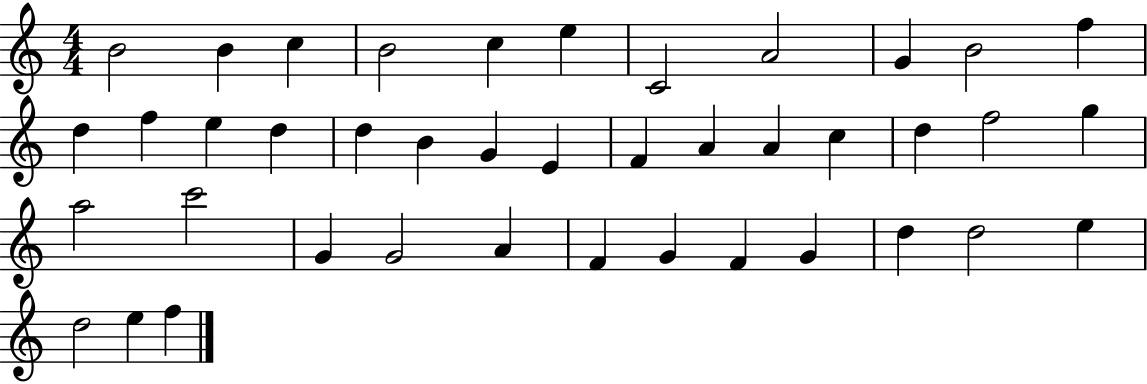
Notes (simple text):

B4/h B4/q C5/q B4/h C5/q E5/q C4/h A4/h G4/q B4/h F5/q D5/q F5/q E5/q D5/q D5/q B4/q G4/q E4/q F4/q A4/q A4/q C5/q D5/q F5/h G5/q A5/h C6/h G4/q G4/h A4/q F4/q G4/q F4/q G4/q D5/q D5/h E5/q D5/h E5/q F5/q